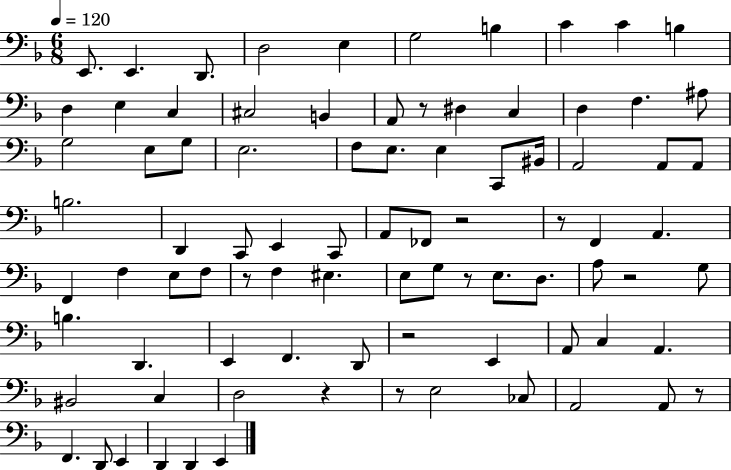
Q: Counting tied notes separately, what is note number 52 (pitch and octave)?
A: D3